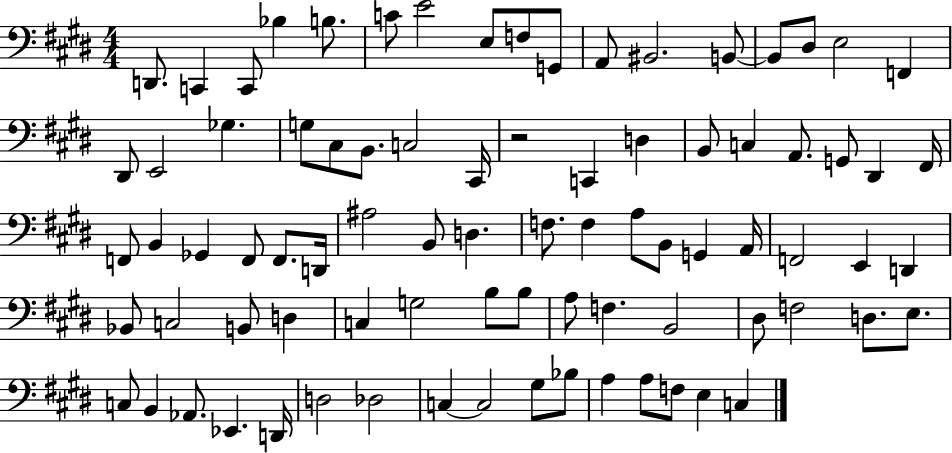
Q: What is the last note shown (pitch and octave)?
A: C3